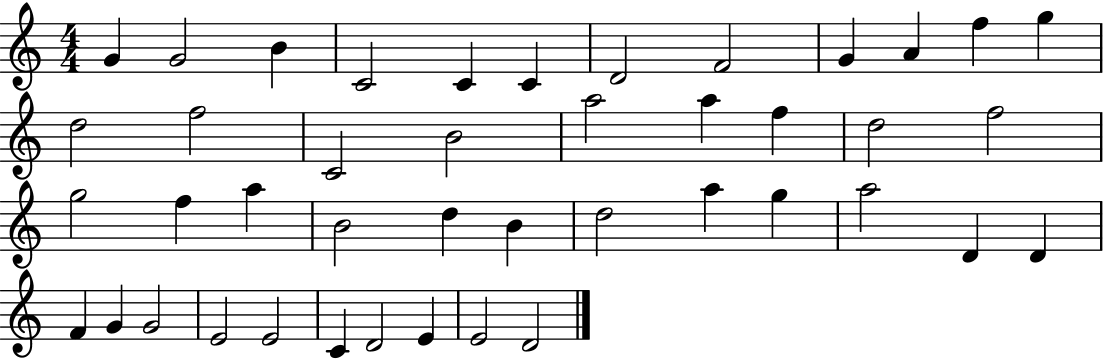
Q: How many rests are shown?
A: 0